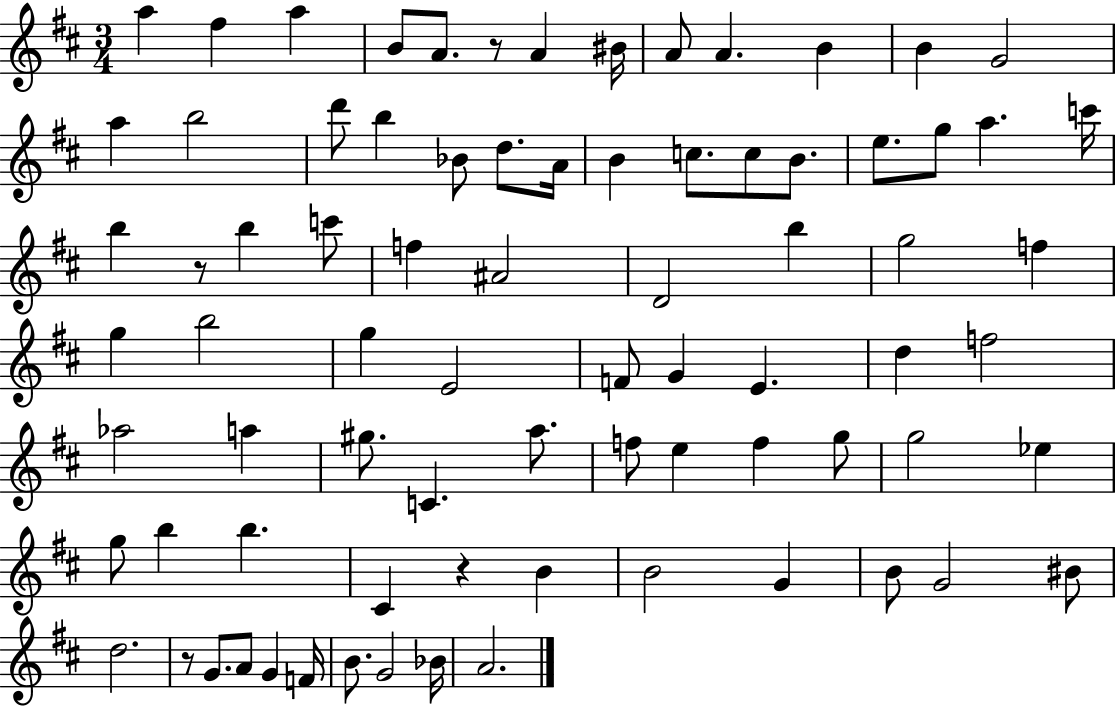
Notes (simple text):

A5/q F#5/q A5/q B4/e A4/e. R/e A4/q B#4/s A4/e A4/q. B4/q B4/q G4/h A5/q B5/h D6/e B5/q Bb4/e D5/e. A4/s B4/q C5/e. C5/e B4/e. E5/e. G5/e A5/q. C6/s B5/q R/e B5/q C6/e F5/q A#4/h D4/h B5/q G5/h F5/q G5/q B5/h G5/q E4/h F4/e G4/q E4/q. D5/q F5/h Ab5/h A5/q G#5/e. C4/q. A5/e. F5/e E5/q F5/q G5/e G5/h Eb5/q G5/e B5/q B5/q. C#4/q R/q B4/q B4/h G4/q B4/e G4/h B#4/e D5/h. R/e G4/e. A4/e G4/q F4/s B4/e. G4/h Bb4/s A4/h.